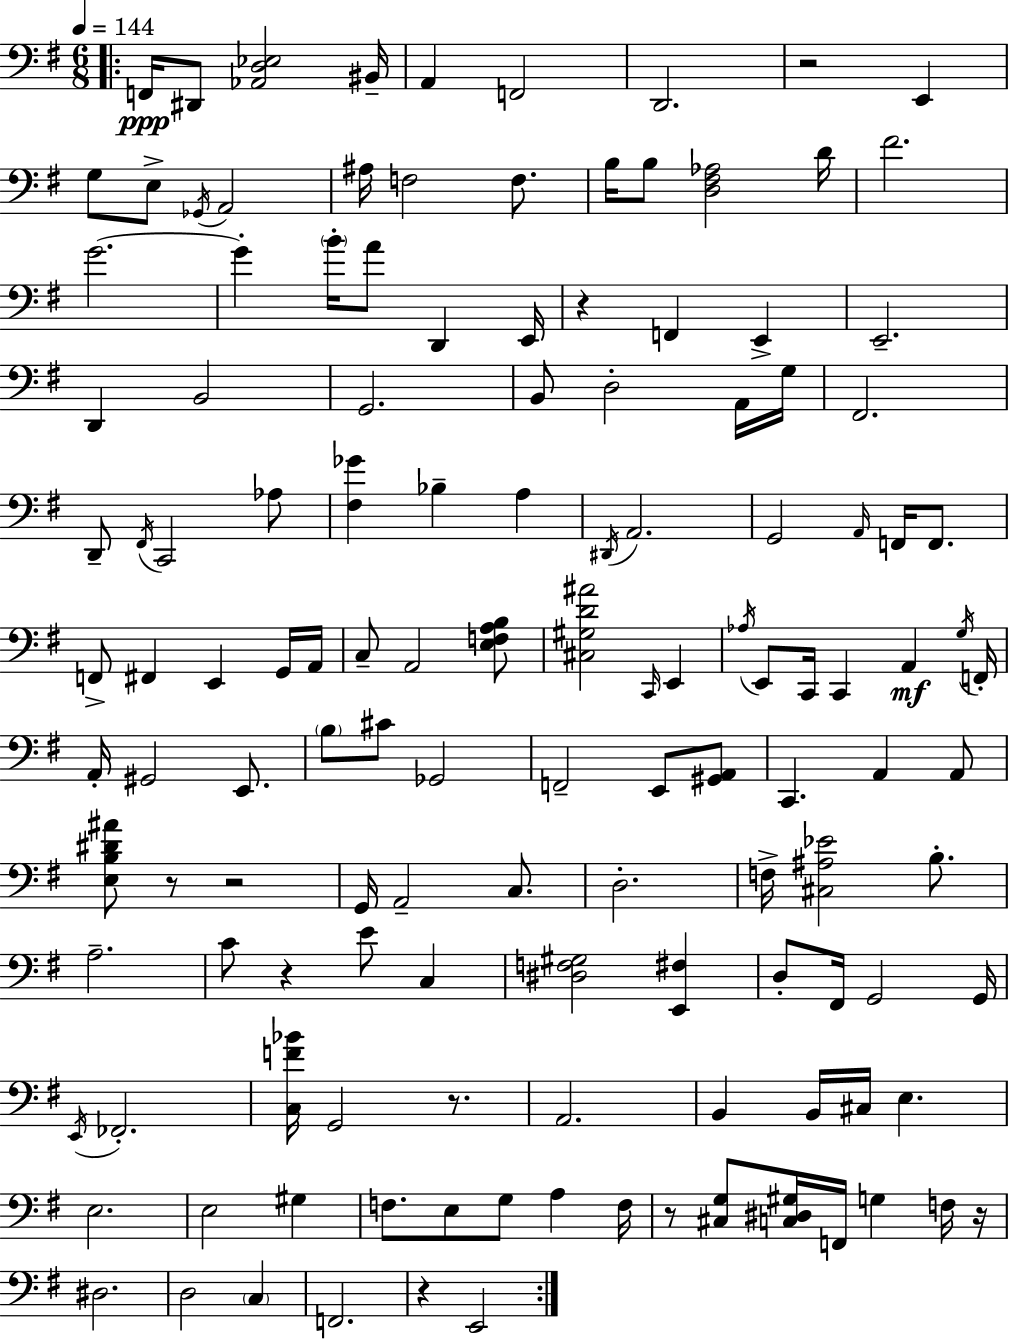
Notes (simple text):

F2/s D#2/e [Ab2,D3,Eb3]/h B#2/s A2/q F2/h D2/h. R/h E2/q G3/e E3/e {Gb2/s} A2/h A#3/s F3/h F3/e. B3/s B3/e [D3,F#3,Ab3]/h D4/s F#4/h. G4/h. G4/q B4/s A4/e D2/q E2/s R/q F2/q E2/q E2/h. D2/q B2/h G2/h. B2/e D3/h A2/s G3/s F#2/h. D2/e {F#2/s} C2/h Ab3/e [F#3,Gb4]/q Bb3/q A3/q {D#2/s} A2/h. G2/h {A2/s} F2/s F2/e. F2/e F#2/q E2/q G2/s A2/s C3/e A2/h [E3,F3,A3,B3]/e [C#3,G#3,D4,A#4]/h {C2/s} E2/q {Ab3/s} E2/e C2/s C2/q A2/q {G3/s} F2/s A2/s G#2/h E2/e. B3/e C#4/e Gb2/h F2/h E2/e [G#2,A2]/e C2/q. A2/q A2/e [E3,B3,D#4,A#4]/e R/e R/h G2/s A2/h C3/e. D3/h. F3/s [C#3,A#3,Eb4]/h B3/e. A3/h. C4/e R/q E4/e C3/q [D#3,F3,G#3]/h [E2,F#3]/q D3/e F#2/s G2/h G2/s {E2/s} Fb2/h. [C3,F4,Bb4]/s G2/h R/e. A2/h. B2/q B2/s C#3/s E3/q. E3/h. E3/h G#3/q F3/e. E3/e G3/e A3/q F3/s R/e [C#3,G3]/e [C3,D#3,G#3]/s F2/s G3/q F3/s R/s D#3/h. D3/h C3/q F2/h. R/q E2/h